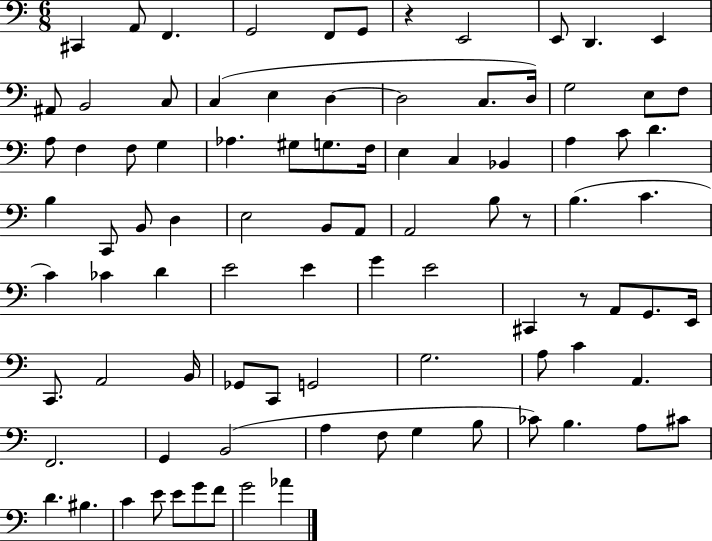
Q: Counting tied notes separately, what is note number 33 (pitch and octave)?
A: Bb2